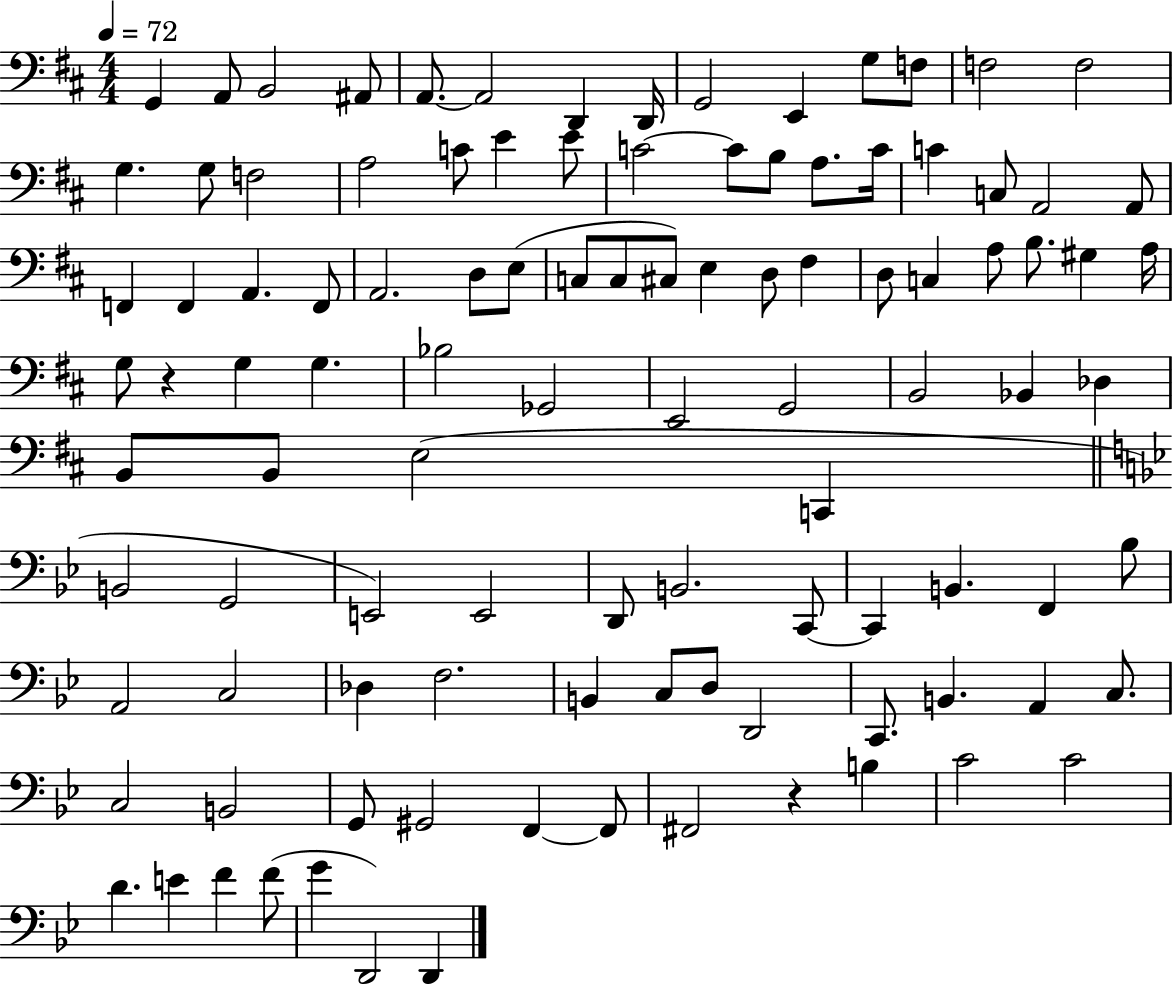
G2/q A2/e B2/h A#2/e A2/e. A2/h D2/q D2/s G2/h E2/q G3/e F3/e F3/h F3/h G3/q. G3/e F3/h A3/h C4/e E4/q E4/e C4/h C4/e B3/e A3/e. C4/s C4/q C3/e A2/h A2/e F2/q F2/q A2/q. F2/e A2/h. D3/e E3/e C3/e C3/e C#3/e E3/q D3/e F#3/q D3/e C3/q A3/e B3/e. G#3/q A3/s G3/e R/q G3/q G3/q. Bb3/h Gb2/h E2/h G2/h B2/h Bb2/q Db3/q B2/e B2/e E3/h C2/q B2/h G2/h E2/h E2/h D2/e B2/h. C2/e C2/q B2/q. F2/q Bb3/e A2/h C3/h Db3/q F3/h. B2/q C3/e D3/e D2/h C2/e. B2/q. A2/q C3/e. C3/h B2/h G2/e G#2/h F2/q F2/e F#2/h R/q B3/q C4/h C4/h D4/q. E4/q F4/q F4/e G4/q D2/h D2/q